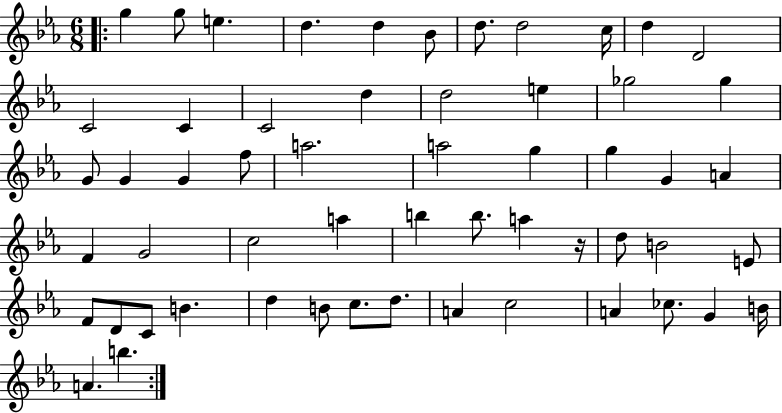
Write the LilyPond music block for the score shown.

{
  \clef treble
  \numericTimeSignature
  \time 6/8
  \key ees \major
  \repeat volta 2 { \bar ".|:" g''4 g''8 e''4. | d''4. d''4 bes'8 | d''8. d''2 c''16 | d''4 d'2 | \break c'2 c'4 | c'2 d''4 | d''2 e''4 | ges''2 ges''4 | \break g'8 g'4 g'4 f''8 | a''2. | a''2 g''4 | g''4 g'4 a'4 | \break f'4 g'2 | c''2 a''4 | b''4 b''8. a''4 r16 | d''8 b'2 e'8 | \break f'8 d'8 c'8 b'4. | d''4 b'8 c''8. d''8. | a'4 c''2 | a'4 ces''8. g'4 b'16 | \break a'4. b''4. | }
}